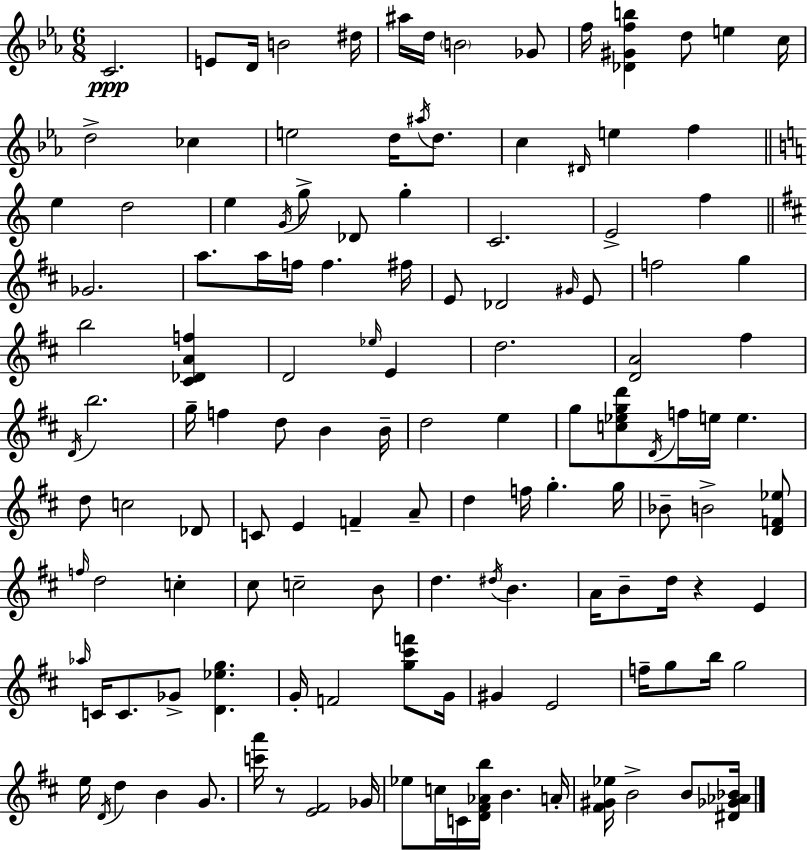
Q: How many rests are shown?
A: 2